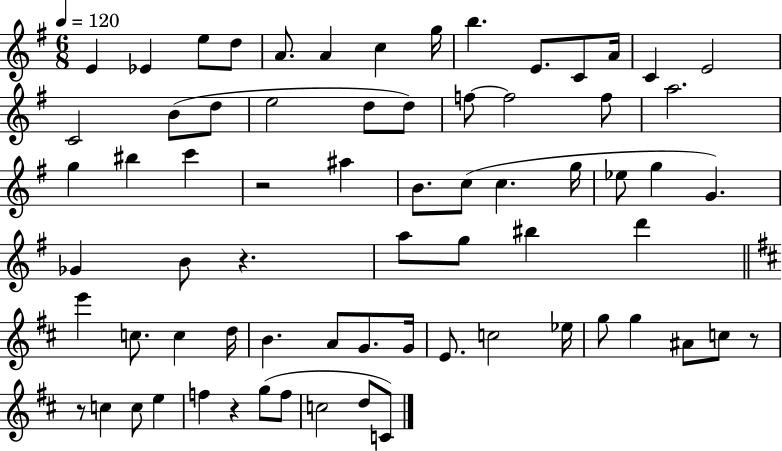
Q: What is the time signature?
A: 6/8